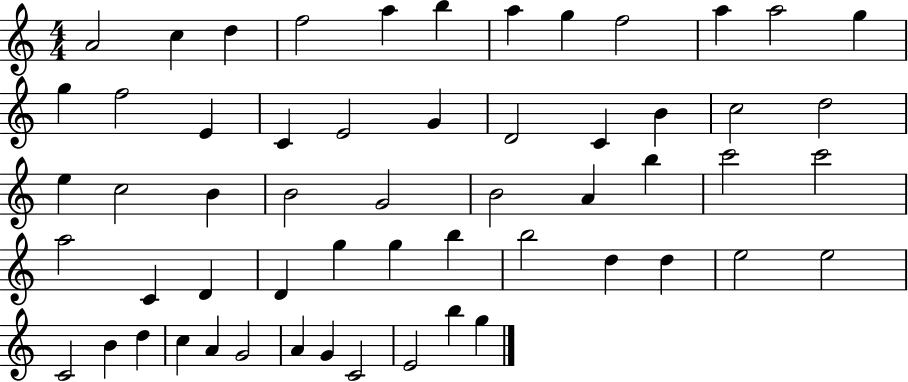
{
  \clef treble
  \numericTimeSignature
  \time 4/4
  \key c \major
  a'2 c''4 d''4 | f''2 a''4 b''4 | a''4 g''4 f''2 | a''4 a''2 g''4 | \break g''4 f''2 e'4 | c'4 e'2 g'4 | d'2 c'4 b'4 | c''2 d''2 | \break e''4 c''2 b'4 | b'2 g'2 | b'2 a'4 b''4 | c'''2 c'''2 | \break a''2 c'4 d'4 | d'4 g''4 g''4 b''4 | b''2 d''4 d''4 | e''2 e''2 | \break c'2 b'4 d''4 | c''4 a'4 g'2 | a'4 g'4 c'2 | e'2 b''4 g''4 | \break \bar "|."
}